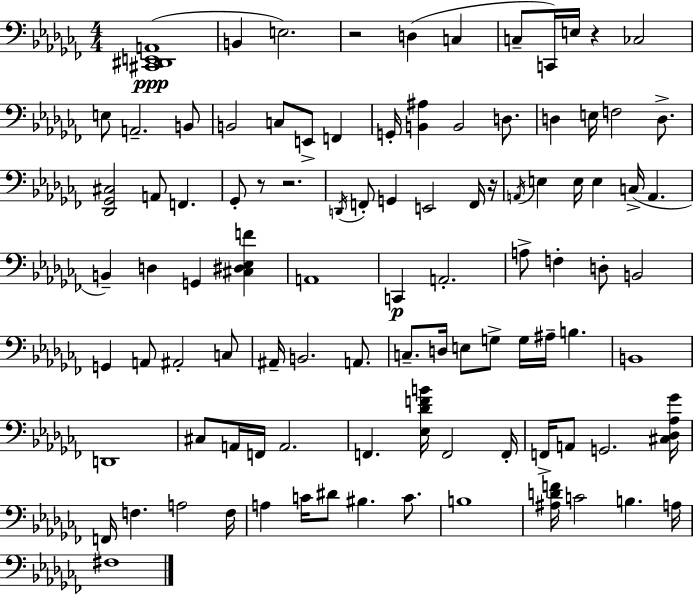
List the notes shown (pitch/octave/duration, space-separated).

[C#2,D#2,E2,A2]/w B2/q E3/h. R/h D3/q C3/q C3/e C2/s E3/s R/q Cb3/h E3/e A2/h. B2/e B2/h C3/e E2/e F2/q G2/s [B2,A#3]/q B2/h D3/e. D3/q E3/s F3/h D3/e. [Db2,Gb2,C#3]/h A2/e F2/q. Gb2/e R/e R/h. {D2/s} F2/e G2/q E2/h F2/s R/s {A2/s} E3/q E3/s E3/q C3/s A2/q. B2/q D3/q G2/q [C#3,D#3,Eb3,F4]/q A2/w C2/q A2/h. A3/e F3/q D3/e B2/h G2/q A2/e A#2/h C3/e A#2/s B2/h. A2/e. C3/e. D3/s E3/e G3/e G3/s A#3/s B3/q. B2/w D2/w C#3/e A2/s F2/s A2/h. F2/q. [Eb3,Db4,F4,B4]/s F2/h F2/s F2/s A2/e G2/h. [C#3,Db3,Ab3,Gb4]/s F2/s F3/q. A3/h F3/s A3/q C4/s D#4/e B#3/q. C4/e. B3/w [A#3,D4,F4]/s C4/h B3/q. A3/s F#3/w